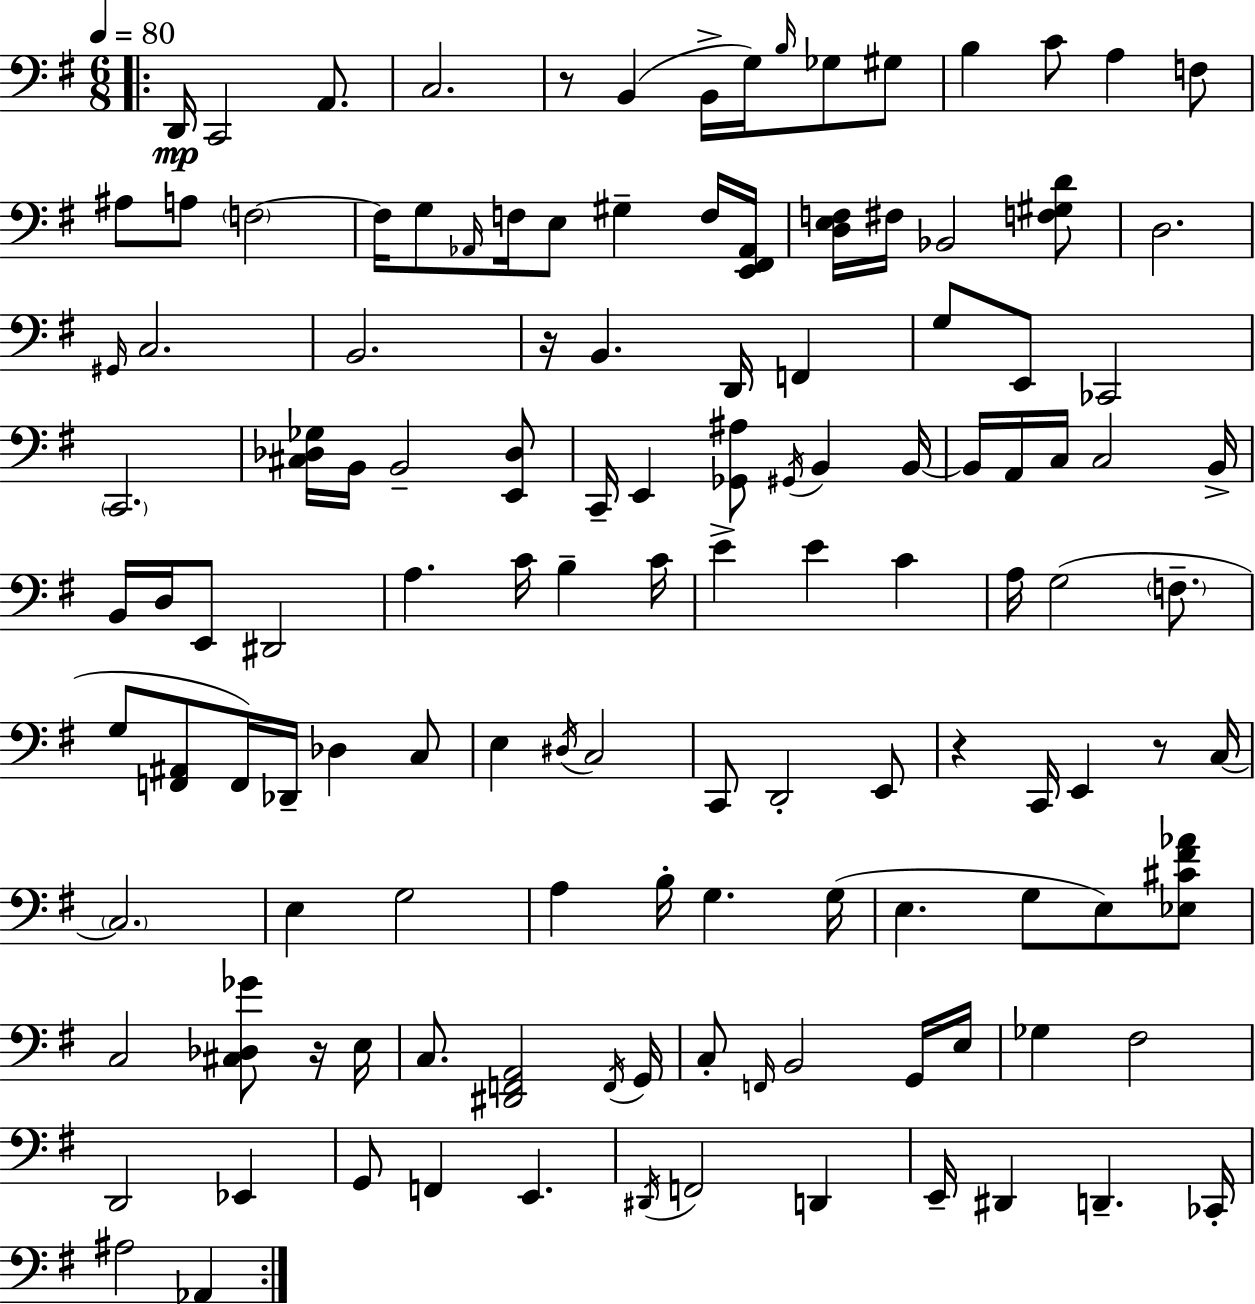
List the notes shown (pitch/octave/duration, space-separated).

D2/s C2/h A2/e. C3/h. R/e B2/q B2/s G3/s {B3/s} Gb3/e G#3/e B3/q C4/e A3/q F3/e A#3/e A3/e F3/h F3/s G3/e {Ab2/s} F3/s E3/e G#3/q F3/s [E2,F#2,Ab2]/s [D3,E3,F3]/s F#3/s Bb2/h [F3,G#3,D4]/e D3/h. {G#2/s} C3/h. B2/h. R/s B2/q. D2/s F2/q G3/e E2/e Cb2/h C2/h. [C#3,Db3,Gb3]/s B2/s B2/h [E2,Db3]/e C2/s E2/q [Gb2,A#3]/e {G#2/s} B2/q B2/s B2/s A2/s C3/s C3/h B2/s B2/s D3/s E2/e D#2/h A3/q. C4/s B3/q C4/s E4/q E4/q C4/q A3/s G3/h F3/e. G3/e [F2,A#2]/e F2/s Db2/s Db3/q C3/e E3/q {D#3/s} C3/h C2/e D2/h E2/e R/q C2/s E2/q R/e C3/s C3/h. E3/q G3/h A3/q B3/s G3/q. G3/s E3/q. G3/e E3/e [Eb3,C#4,F#4,Ab4]/e C3/h [C#3,Db3,Gb4]/e R/s E3/s C3/e. [D#2,F2,A2]/h {F2/s} G2/s C3/e {F2/s} B2/h G2/s E3/s Gb3/q F#3/h D2/h Eb2/q G2/e F2/q E2/q. {D#2/s} F2/h D2/q E2/s D#2/q D2/q. Cb2/s A#3/h Ab2/q